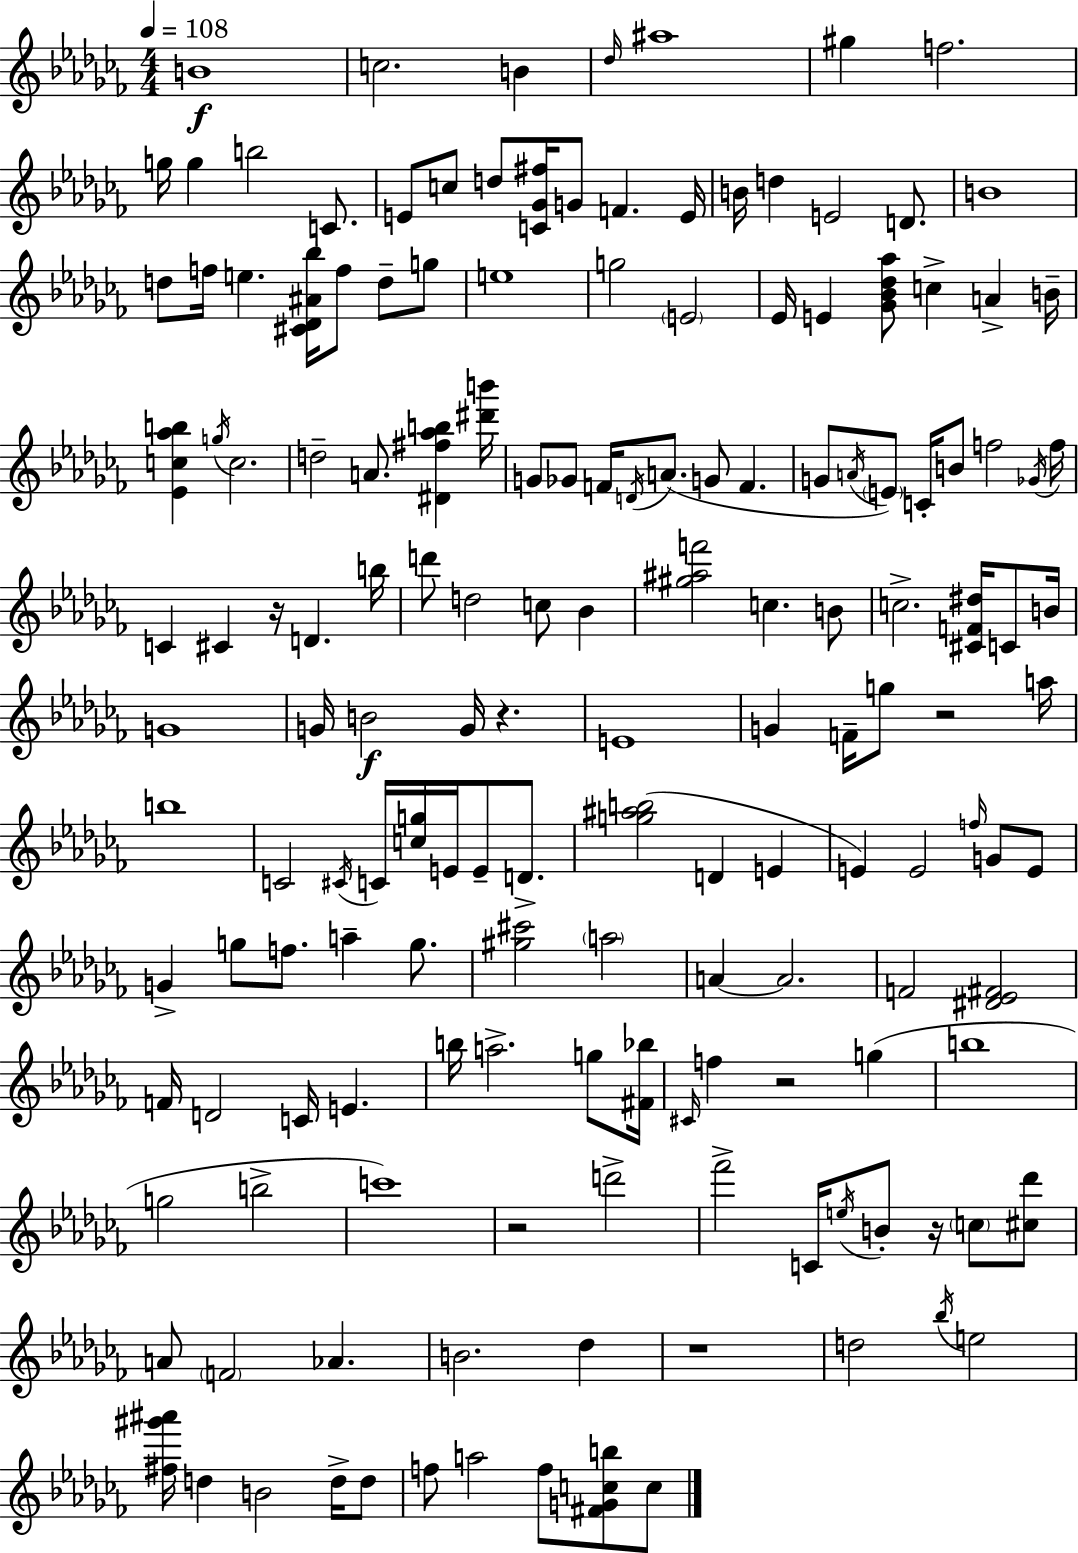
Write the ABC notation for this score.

X:1
T:
M:4/4
L:1/8
Q:1/4=108
K:Abm
!f!=B8 | =c6 =B2 | {d/2} ^a8 | ^g2 =f6 |
=g/2 =g2 =b4 =C3/2 | =E =c =d [=CG^f]/2 =G =F3 =E/2 | =B/2 =d2 =E4 =D3/2 | =B8 |
=d =f/2 =e3 [^C_D^Ab]/2 =f !tenuto!=d =g | =e8 | =g4 =E4 | E/2 =E2 [GBda] !accent!=c2 !accent!=A2 !tenuto!=B/2 |
[E=ca=b]2 {/=g/2} =c6 | !tenuto!=d4 =A3/2 [^D^f_a=b]2 [^d'=b']/2 | =G _G =F/2 {/=D/2} (=A3/2 =G =F3 | =G {/=A/2} =E) .=C/2 =B =f4 {/_G/2} =f/2 |
=C2 ^C2 z/2 =D3 =b/2 | =d' =d4 =c B2 | [^g^a=f']4 =c3 =B | !accent!=c6 [^C=F^d]/2 =C =B/2 |
=G8 | =G/2 !f!=B4 =G/2 z3 | =E8 | =G2 !tenuto!=F/2 =g z4 =a/2 |
=b8 | =C4 {/^C/2} =C/2 [=c=g]/2 =E/2 !tenuto!=E !accent!=D3/2 | ([=g^a=b]4 =D2 =E2 | =E2) =E4 {=f/2} =G =E |
!accent!=G2 =g =f3/2 !tenuto!=a2 =g3/2 | [^g^c']4 =a4 | =A2- =A6 | =F4 [^DE^F]4 |
=F/2 =D4 =C/2 =E3 | =b/2 !accent!=a6 =g [^F_b]/2 | {^C/2} =f2 z4 (=g2 | =b8 |
=g4 !accent!=b4 | =c'8) | z4 !accent!=d'4 | !accent!f'4 =C/2 {/=e/2} .=B z/2 =c [^cd'] |
=A =F4 _A3 | =B6 d2 | z8 | =d4 {/b/2} =e4 |
[^f^g'^a']/2 =d2 =B4 !accent!=d/2 =d | =f =a4 =f [^F=G=c=b] =c |]